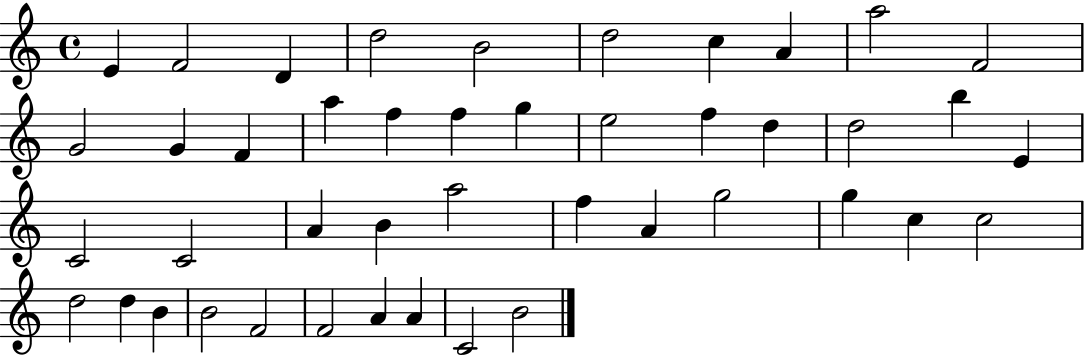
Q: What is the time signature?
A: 4/4